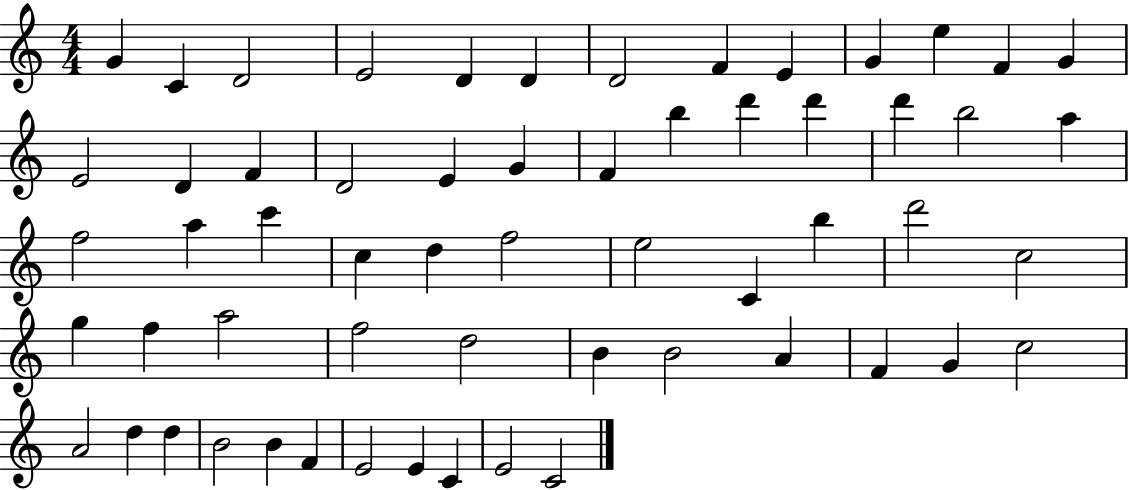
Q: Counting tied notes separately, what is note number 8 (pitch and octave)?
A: F4